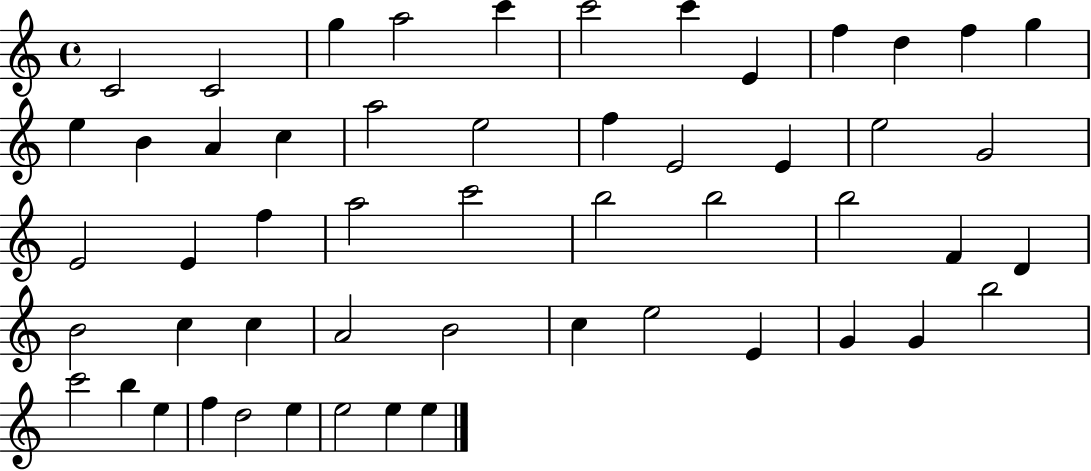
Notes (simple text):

C4/h C4/h G5/q A5/h C6/q C6/h C6/q E4/q F5/q D5/q F5/q G5/q E5/q B4/q A4/q C5/q A5/h E5/h F5/q E4/h E4/q E5/h G4/h E4/h E4/q F5/q A5/h C6/h B5/h B5/h B5/h F4/q D4/q B4/h C5/q C5/q A4/h B4/h C5/q E5/h E4/q G4/q G4/q B5/h C6/h B5/q E5/q F5/q D5/h E5/q E5/h E5/q E5/q